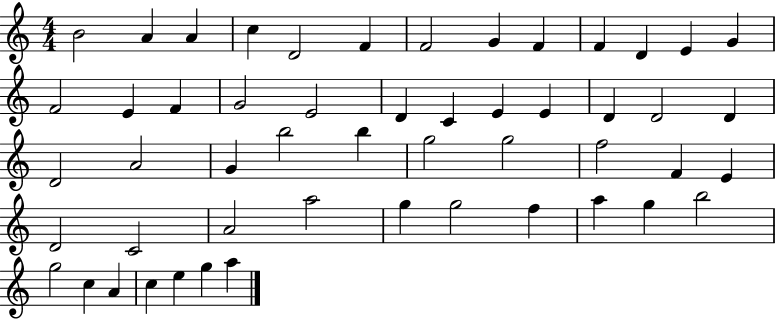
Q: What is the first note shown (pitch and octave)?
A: B4